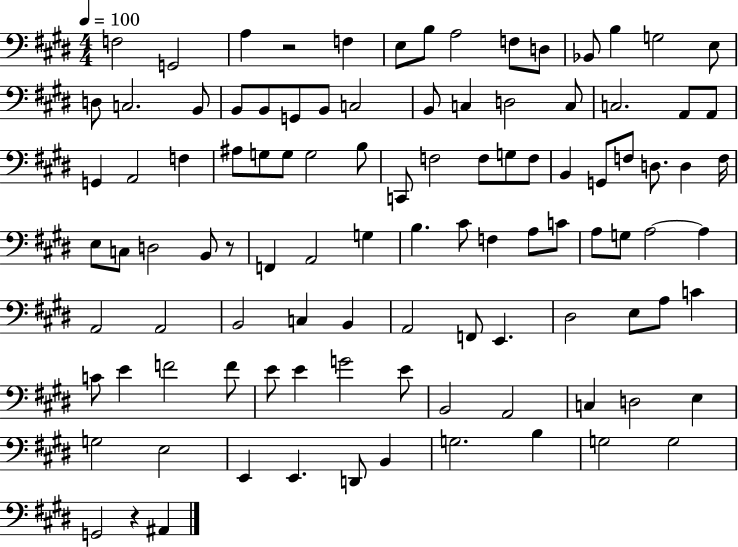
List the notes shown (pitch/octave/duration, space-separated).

F3/h G2/h A3/q R/h F3/q E3/e B3/e A3/h F3/e D3/e Bb2/e B3/q G3/h E3/e D3/e C3/h. B2/e B2/e B2/e G2/e B2/e C3/h B2/e C3/q D3/h C3/e C3/h. A2/e A2/e G2/q A2/h F3/q A#3/e G3/e G3/e G3/h B3/e C2/e F3/h F3/e G3/e F3/e B2/q G2/e F3/e D3/e. D3/q F3/s E3/e C3/e D3/h B2/e R/e F2/q A2/h G3/q B3/q. C#4/e F3/q A3/e C4/e A3/e G3/e A3/h A3/q A2/h A2/h B2/h C3/q B2/q A2/h F2/e E2/q. D#3/h E3/e A3/e C4/q C4/e E4/q F4/h F4/e E4/e E4/q G4/h E4/e B2/h A2/h C3/q D3/h E3/q G3/h E3/h E2/q E2/q. D2/e B2/q G3/h. B3/q G3/h G3/h G2/h R/q A#2/q